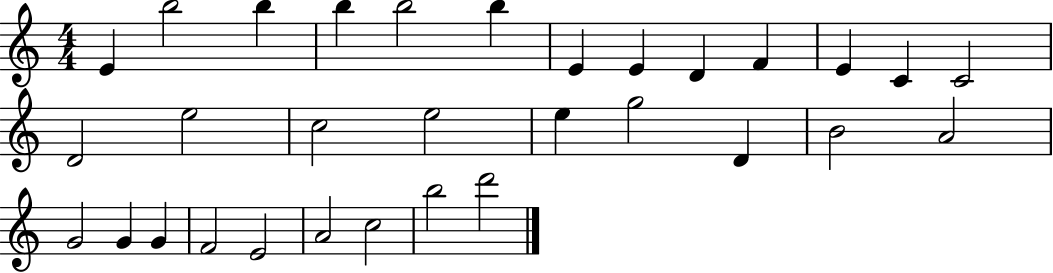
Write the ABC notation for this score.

X:1
T:
M:4/4
L:1/8
K:C
E2 b4 b2 | b2 b4 b2 | E2 E2 D2 F2 | E2 C2 C4 |
D4 e4 | c4 e4 | e2 g4 D2 | B4 A4 |
G4 G2 G2 | F4 E4 | A4 c4 | b4 d'4 |]